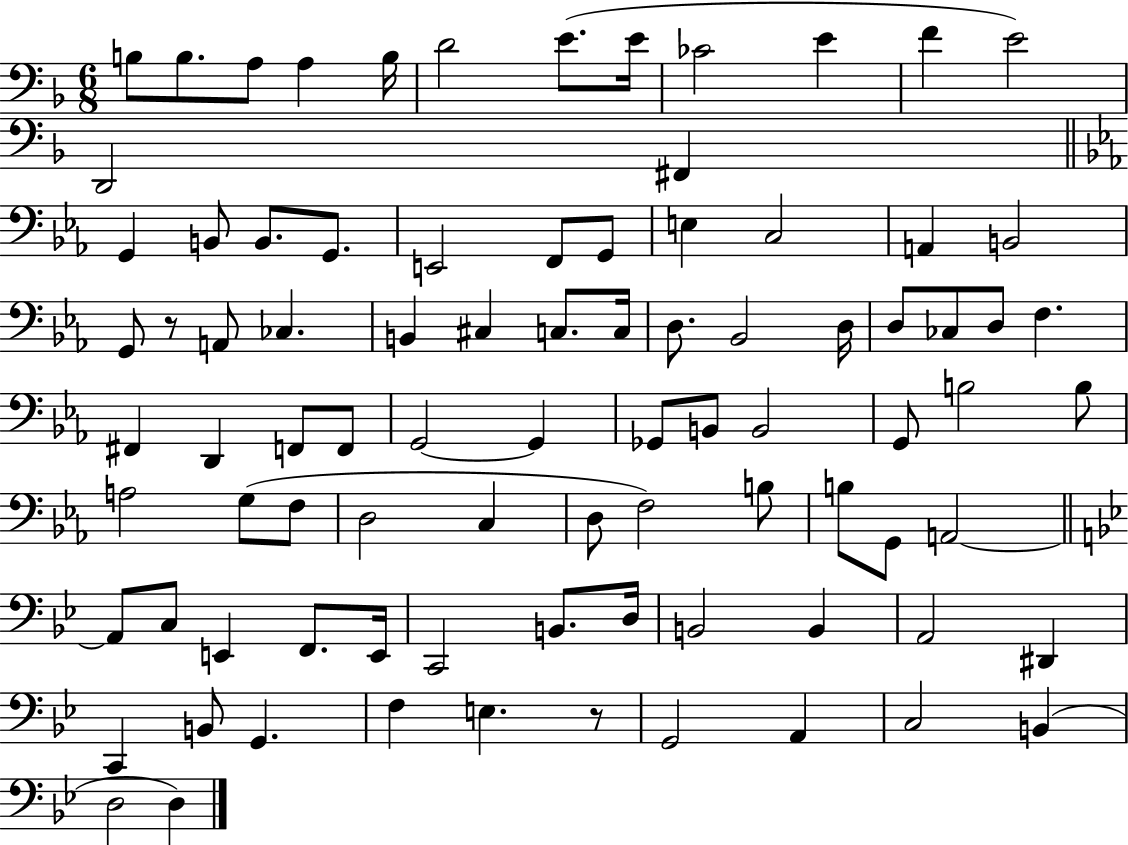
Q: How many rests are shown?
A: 2